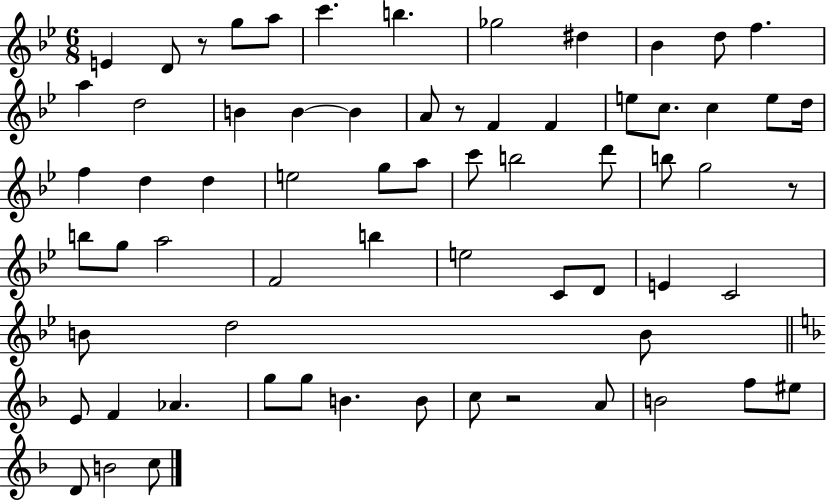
X:1
T:
M:6/8
L:1/8
K:Bb
=E2 D z g a | c'3 =b3 | _g4 ^d2 | B2 d f3 |
a2 d4 | =B2 =B2- =B2 | A z F2 F2 | =e c3/2 c2 =e d/2 |
f2 d2 d2 | =e4 g a | c' =b4 d' | =b g4 z |
=b g a4 | F4 =b2 | =e4 C D | =E2 C4 |
=B d4 =B ||
K:F
E F2 _A3 | g g =B3 =B | c z4 A | =B4 f ^e |
D =B4 c |]